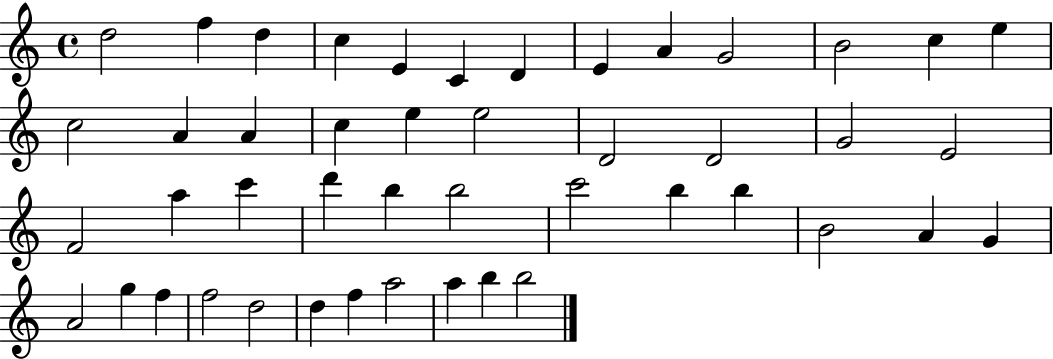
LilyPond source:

{
  \clef treble
  \time 4/4
  \defaultTimeSignature
  \key c \major
  d''2 f''4 d''4 | c''4 e'4 c'4 d'4 | e'4 a'4 g'2 | b'2 c''4 e''4 | \break c''2 a'4 a'4 | c''4 e''4 e''2 | d'2 d'2 | g'2 e'2 | \break f'2 a''4 c'''4 | d'''4 b''4 b''2 | c'''2 b''4 b''4 | b'2 a'4 g'4 | \break a'2 g''4 f''4 | f''2 d''2 | d''4 f''4 a''2 | a''4 b''4 b''2 | \break \bar "|."
}